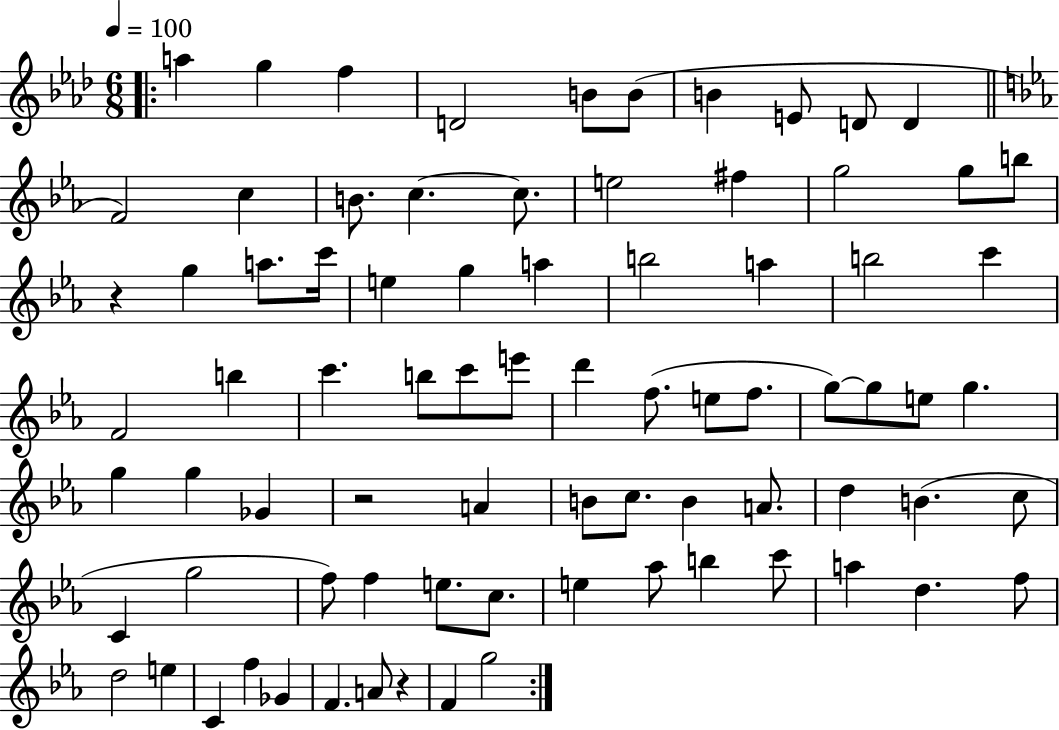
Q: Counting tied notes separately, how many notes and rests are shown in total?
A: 80